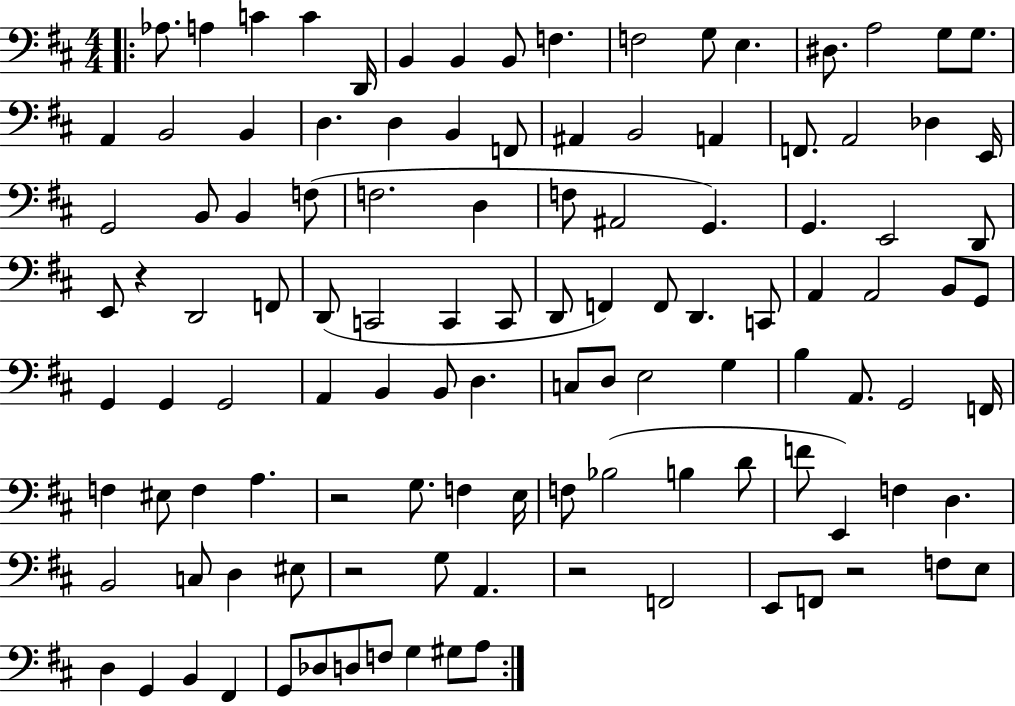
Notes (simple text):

Ab3/e. A3/q C4/q C4/q D2/s B2/q B2/q B2/e F3/q. F3/h G3/e E3/q. D#3/e. A3/h G3/e G3/e. A2/q B2/h B2/q D3/q. D3/q B2/q F2/e A#2/q B2/h A2/q F2/e. A2/h Db3/q E2/s G2/h B2/e B2/q F3/e F3/h. D3/q F3/e A#2/h G2/q. G2/q. E2/h D2/e E2/e R/q D2/h F2/e D2/e C2/h C2/q C2/e D2/e F2/q F2/e D2/q. C2/e A2/q A2/h B2/e G2/e G2/q G2/q G2/h A2/q B2/q B2/e D3/q. C3/e D3/e E3/h G3/q B3/q A2/e. G2/h F2/s F3/q E#3/e F3/q A3/q. R/h G3/e. F3/q E3/s F3/e Bb3/h B3/q D4/e F4/e E2/q F3/q D3/q. B2/h C3/e D3/q E#3/e R/h G3/e A2/q. R/h F2/h E2/e F2/e R/h F3/e E3/e D3/q G2/q B2/q F#2/q G2/e Db3/e D3/e F3/e G3/q G#3/e A3/e